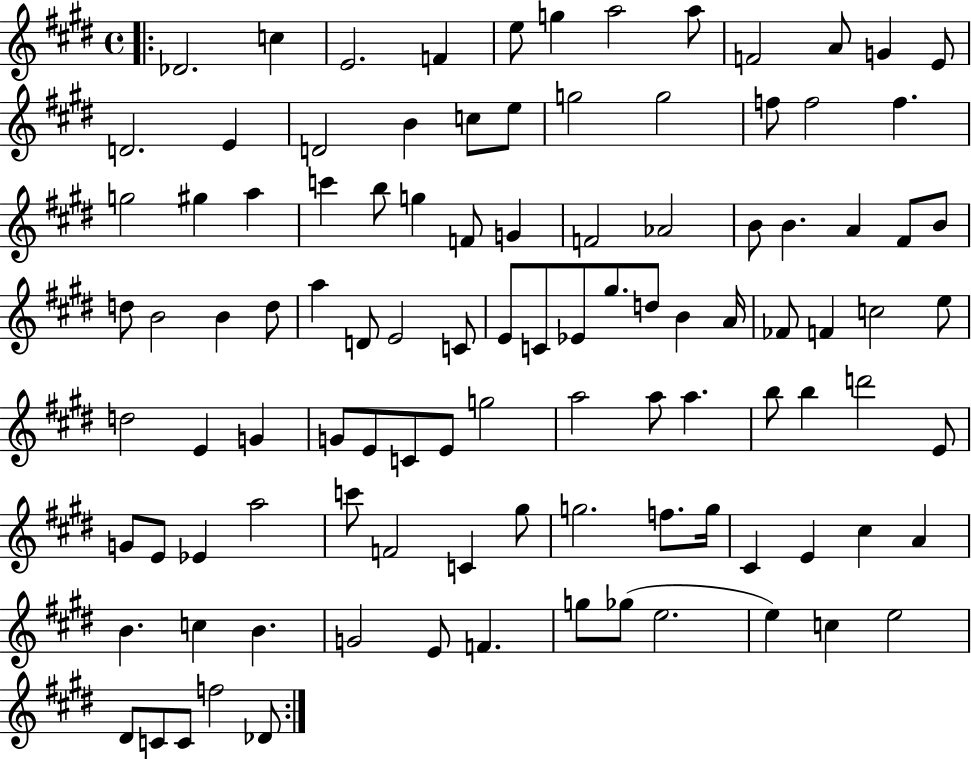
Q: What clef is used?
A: treble